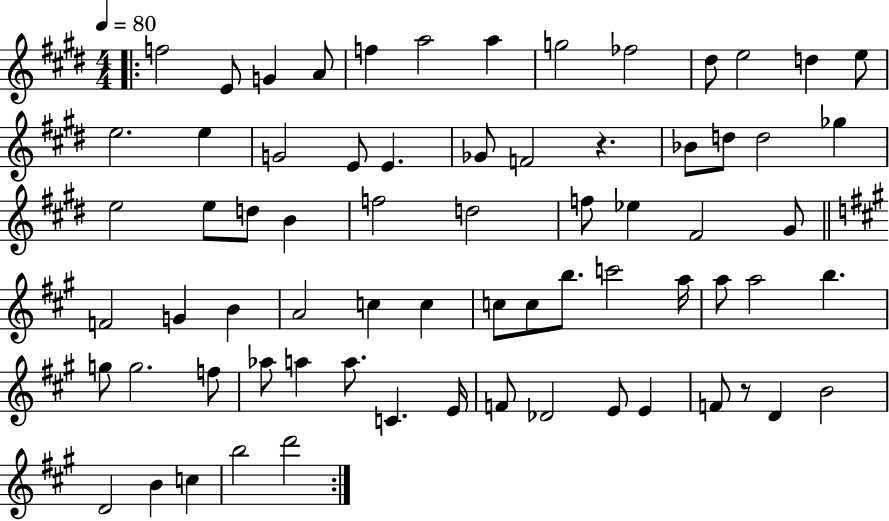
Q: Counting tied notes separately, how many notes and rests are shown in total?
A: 70